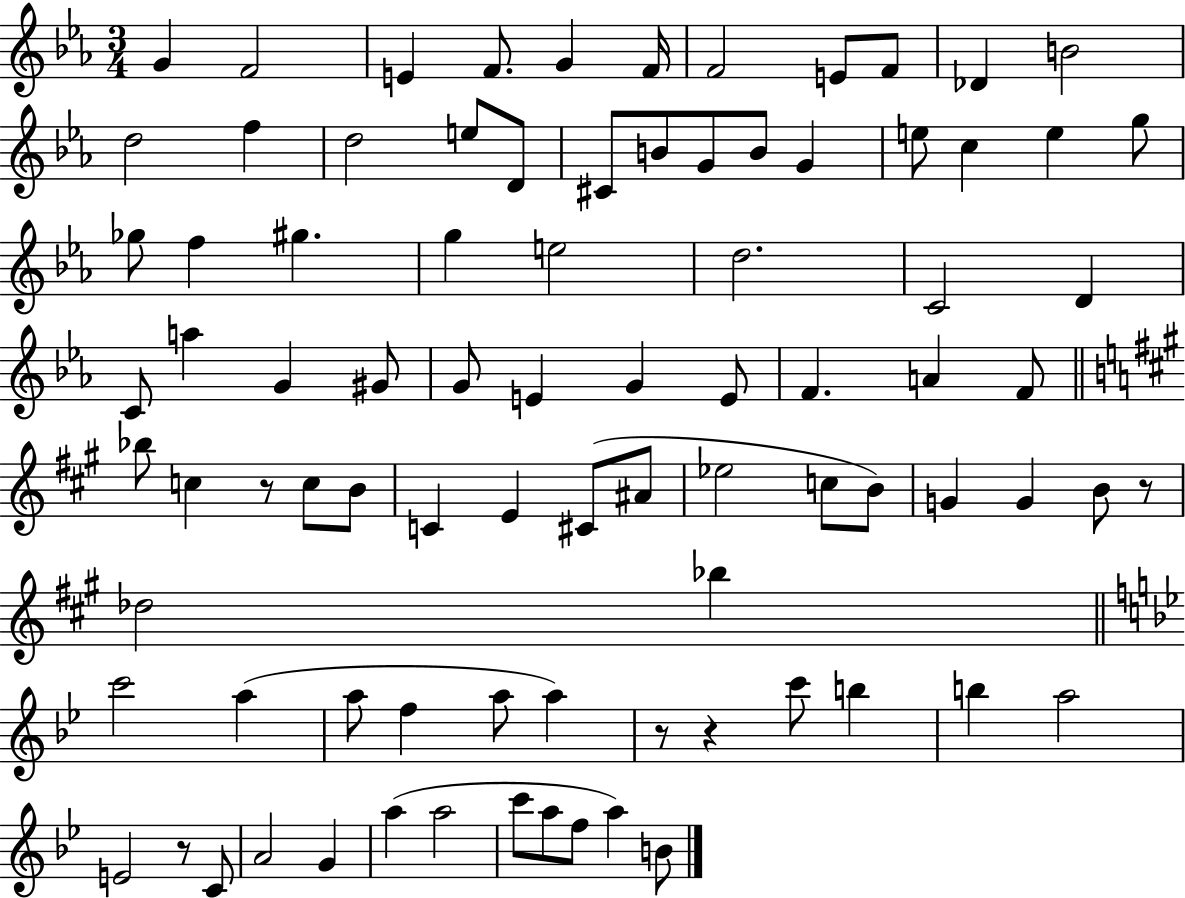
G4/q F4/h E4/q F4/e. G4/q F4/s F4/h E4/e F4/e Db4/q B4/h D5/h F5/q D5/h E5/e D4/e C#4/e B4/e G4/e B4/e G4/q E5/e C5/q E5/q G5/e Gb5/e F5/q G#5/q. G5/q E5/h D5/h. C4/h D4/q C4/e A5/q G4/q G#4/e G4/e E4/q G4/q E4/e F4/q. A4/q F4/e Bb5/e C5/q R/e C5/e B4/e C4/q E4/q C#4/e A#4/e Eb5/h C5/e B4/e G4/q G4/q B4/e R/e Db5/h Bb5/q C6/h A5/q A5/e F5/q A5/e A5/q R/e R/q C6/e B5/q B5/q A5/h E4/h R/e C4/e A4/h G4/q A5/q A5/h C6/e A5/e F5/e A5/q B4/e